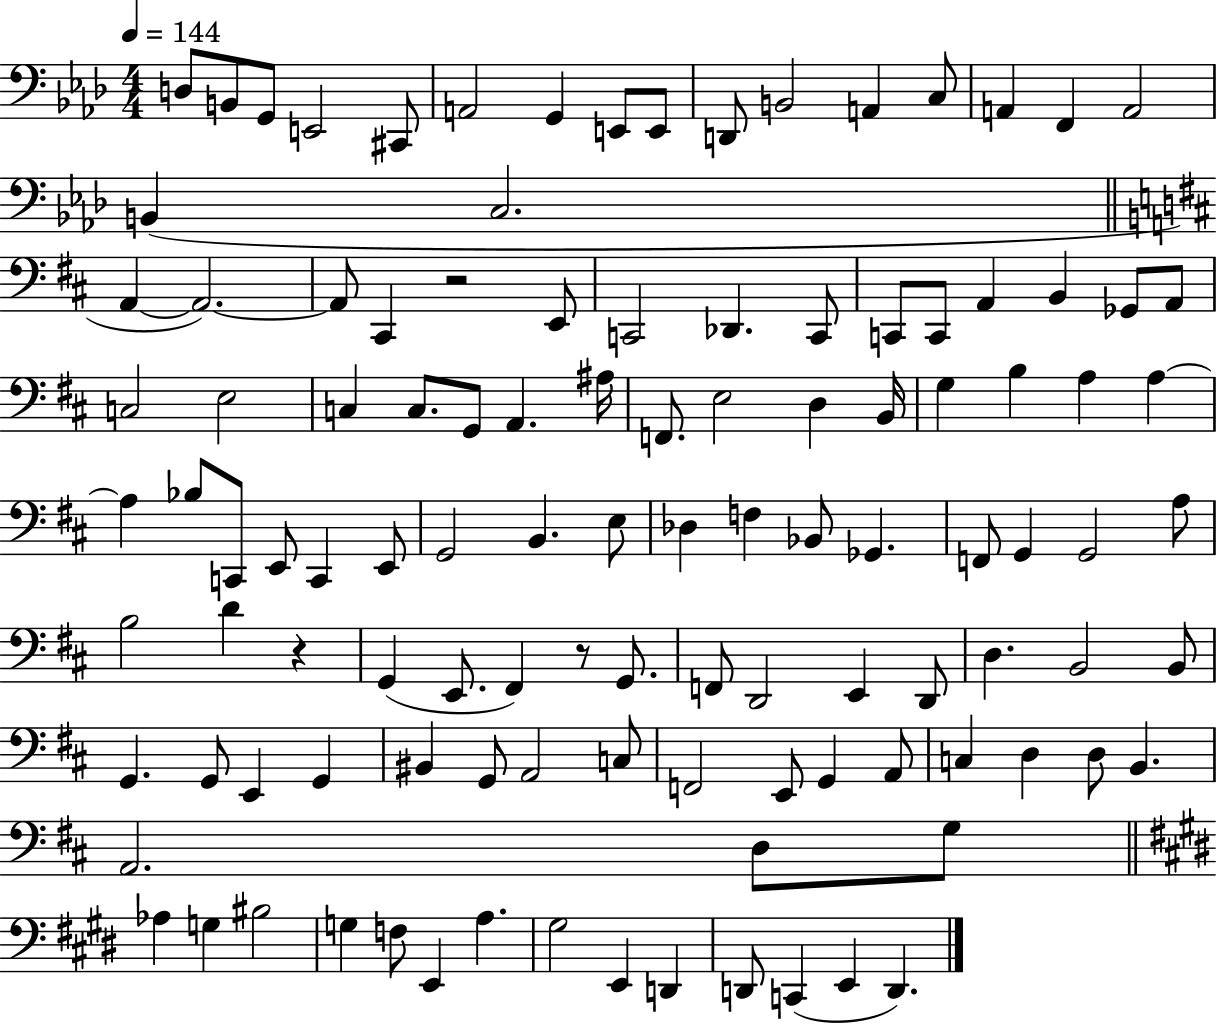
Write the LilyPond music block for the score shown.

{
  \clef bass
  \numericTimeSignature
  \time 4/4
  \key aes \major
  \tempo 4 = 144
  d8 b,8 g,8 e,2 cis,8 | a,2 g,4 e,8 e,8 | d,8 b,2 a,4 c8 | a,4 f,4 a,2 | \break b,4( c2. | \bar "||" \break \key d \major a,4~ a,2.~) | a,8 cis,4 r2 e,8 | c,2 des,4. c,8 | c,8 c,8 a,4 b,4 ges,8 a,8 | \break c2 e2 | c4 c8. g,8 a,4. ais16 | f,8. e2 d4 b,16 | g4 b4 a4 a4~ | \break a4 bes8 c,8 e,8 c,4 e,8 | g,2 b,4. e8 | des4 f4 bes,8 ges,4. | f,8 g,4 g,2 a8 | \break b2 d'4 r4 | g,4( e,8. fis,4) r8 g,8. | f,8 d,2 e,4 d,8 | d4. b,2 b,8 | \break g,4. g,8 e,4 g,4 | bis,4 g,8 a,2 c8 | f,2 e,8 g,4 a,8 | c4 d4 d8 b,4. | \break a,2. d8 g8 | \bar "||" \break \key e \major aes4 g4 bis2 | g4 f8 e,4 a4. | gis2 e,4 d,4 | d,8 c,4( e,4 d,4.) | \break \bar "|."
}